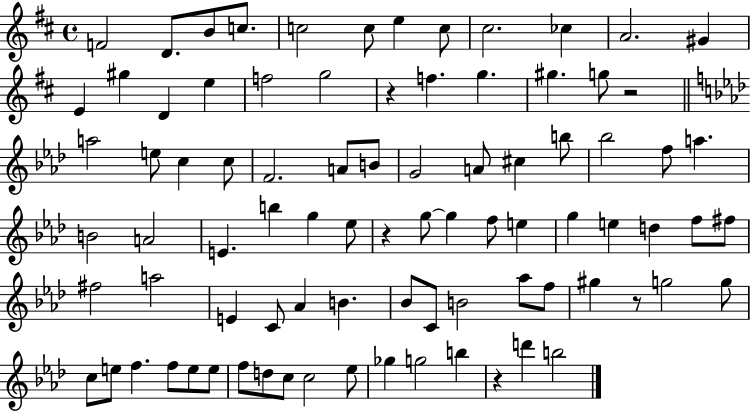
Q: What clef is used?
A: treble